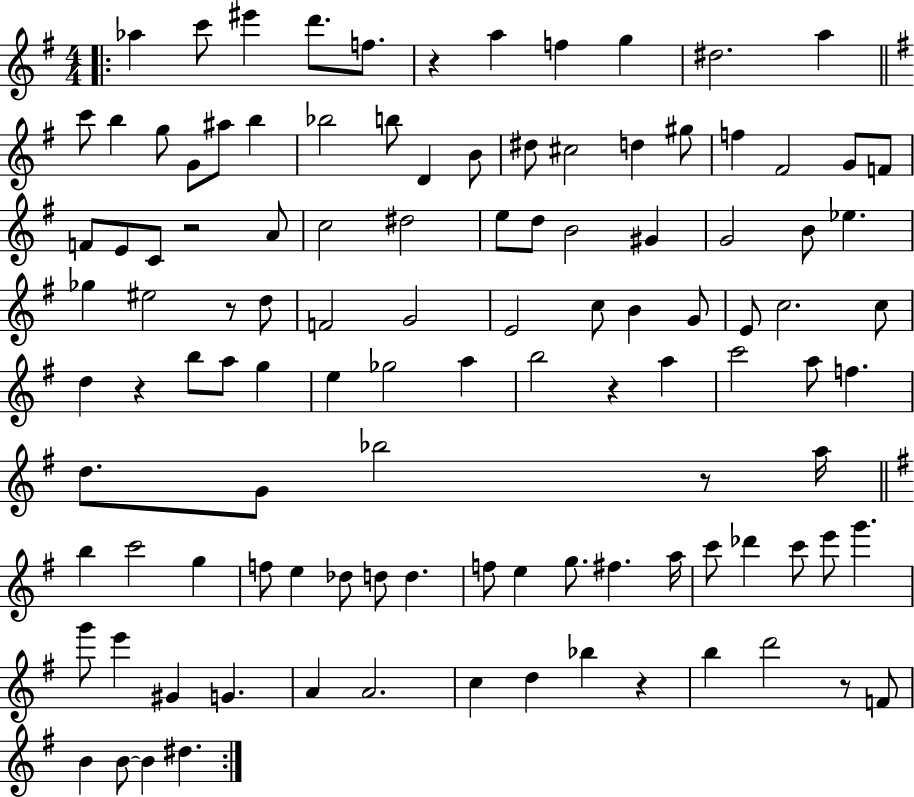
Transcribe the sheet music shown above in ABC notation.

X:1
T:
M:4/4
L:1/8
K:G
|: _a2 c' ^e'2 d'3/2 =f3/2 | z2 a2 =f2 g2 | ^d6 a2 ||
K:Em
c' b2 g G ^a b2 | _b4 =b D2 =B | ^d ^c4 =d2 ^g | =f2 ^F4 G =F |
=F E C z4 A | c4 ^d4 | e d B4 ^G2 | G4 B _e3 |
_g2 ^e4 z d | =F4 G4 | E4 c B2 G | E c6 c |
d2 z2 b a g2 | e2 _g4 a2 | b4 z2 a2 | c'4 a =f3 |
d3/2 G _b4 z a/2 ||
K:Em
b2 c'4 g2 | =f e2 _d =d =d3 | =f e2 g3/2 ^f3 a/2 | c' _d'2 c' e' g'3 |
g' e'2 ^G2 =G3 | A2 A6 | c2 d2 _b2 z2 | b2 d'4 z =F |
B2 B- B2 ^d3 :|